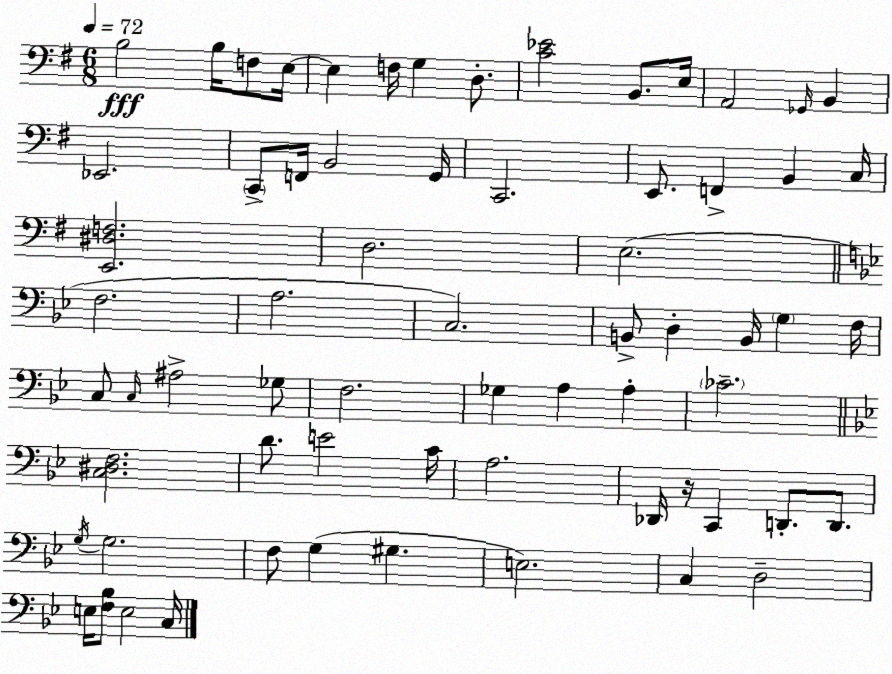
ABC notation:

X:1
T:
M:6/8
L:1/8
Q:1/4=72
K:G clef=bass
!fff!B,4 B,/2 =F, E,/2- | E,2 =F,/2 G,2 .D,3/2 | [C_E]4 B,,3/2 =E,/2 | A,,4 {_G,,/2} B,,2 |
_E,,6 | !accent!C,, =F,,/2 B,,4 G,,/2 | C,,6 | E,,3/2 !accent!=F,,2 B,,2 C,/2 |
[E,,^D,=F,]6 | D,6 | (E,6 ||
K:Bb clef=bass
F,6 | A,6 | C,6) | !accent!=B,, .D,2 =B,,/2 G,2 F,/2 |
C, {C,/2} !accent!^A,4 _G, | F,6 | _G,2 A,2 .A,2 | !tenuto!_C6 ||
K:Gm clef=bass
[C,^D,F,]6 | D3/2 =E4 C/2 | A,6 | _D,,/2 z/2 C,,2 .=D,,3/2 =D,,3/2 |
{/G,/2} G,6 | F, (G,2 ^G,3 | =E,6) | C,2 !tenuto!D,4 |
=E,/2 [F,B,] =E,4 C,/2 |]